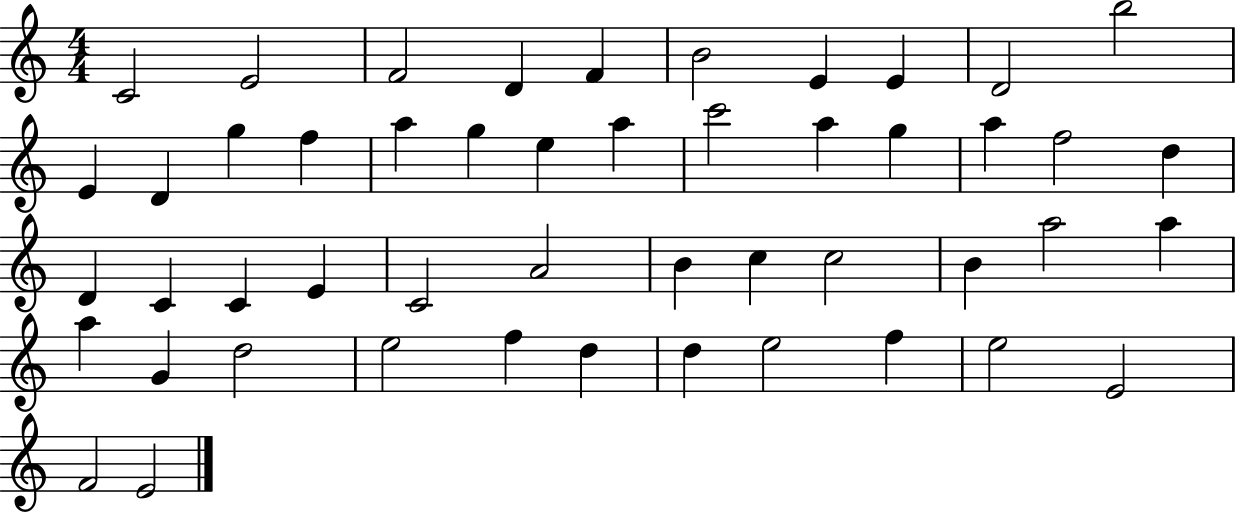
X:1
T:
M:4/4
L:1/8
K:C
C4 E4 | F4 D2 F2 | B4 E2 E2 | D4 b4 |
E2 D2 g2 f2 | a2 g2 e2 a2 | c'4 a2 g2 | a2 f4 d2 |
D2 C2 C2 E2 | C4 A4 | B2 c2 c4 | B2 a4 a2 |
a2 G2 d4 | e4 f2 d2 | d2 e4 f2 | e4 E4 |
F4 E4 |]